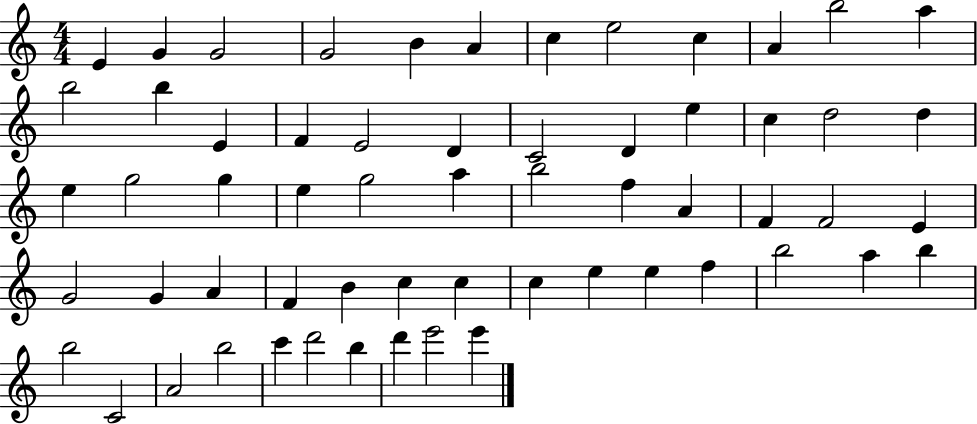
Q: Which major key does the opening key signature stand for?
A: C major